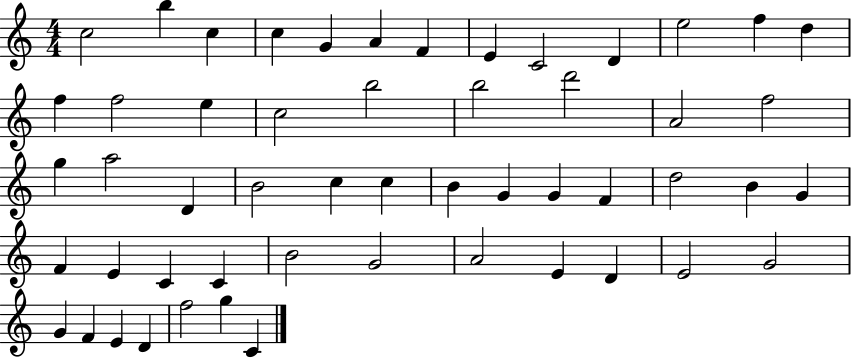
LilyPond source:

{
  \clef treble
  \numericTimeSignature
  \time 4/4
  \key c \major
  c''2 b''4 c''4 | c''4 g'4 a'4 f'4 | e'4 c'2 d'4 | e''2 f''4 d''4 | \break f''4 f''2 e''4 | c''2 b''2 | b''2 d'''2 | a'2 f''2 | \break g''4 a''2 d'4 | b'2 c''4 c''4 | b'4 g'4 g'4 f'4 | d''2 b'4 g'4 | \break f'4 e'4 c'4 c'4 | b'2 g'2 | a'2 e'4 d'4 | e'2 g'2 | \break g'4 f'4 e'4 d'4 | f''2 g''4 c'4 | \bar "|."
}